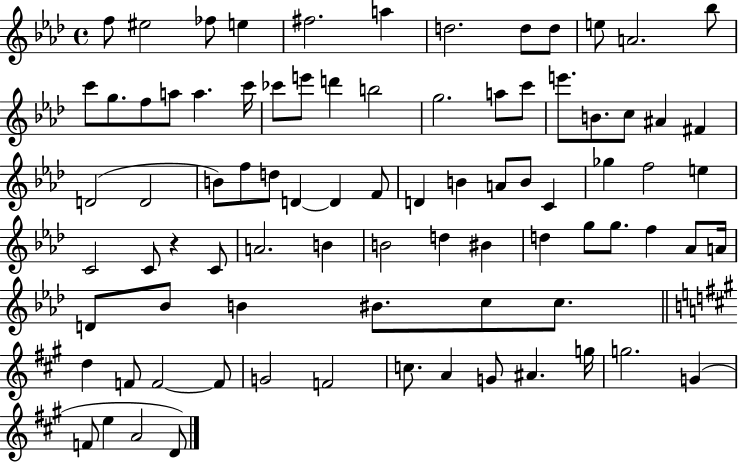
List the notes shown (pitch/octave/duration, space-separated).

F5/e E#5/h Fb5/e E5/q F#5/h. A5/q D5/h. D5/e D5/e E5/e A4/h. Bb5/e C6/e G5/e. F5/e A5/e A5/q. C6/s Cb6/e E6/e D6/q B5/h G5/h. A5/e C6/e E6/e. B4/e. C5/e A#4/q F#4/q D4/h D4/h B4/e F5/e D5/e D4/q D4/q F4/e D4/q B4/q A4/e B4/e C4/q Gb5/q F5/h E5/q C4/h C4/e R/q C4/e A4/h. B4/q B4/h D5/q B#4/q D5/q G5/e G5/e. F5/q Ab4/e A4/s D4/e Bb4/e B4/q B#4/e. C5/e C5/e. D5/q F4/e F4/h F4/e G4/h F4/h C5/e. A4/q G4/e A#4/q. G5/s G5/h. G4/q F4/e E5/q A4/h D4/e